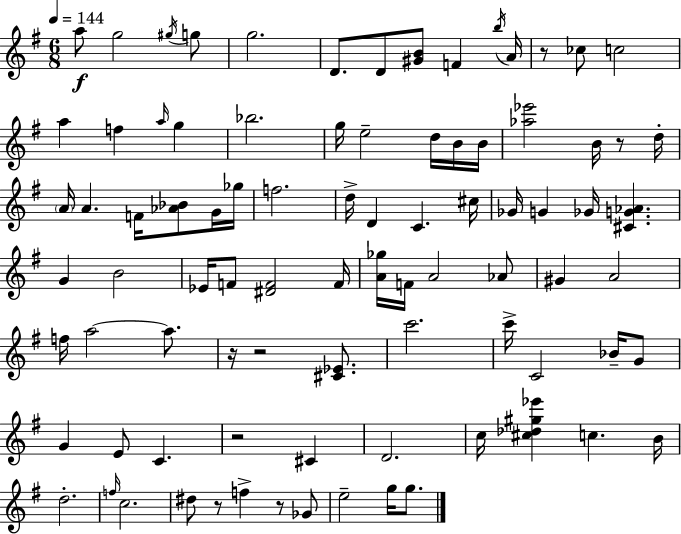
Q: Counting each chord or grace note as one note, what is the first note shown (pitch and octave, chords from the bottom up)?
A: A5